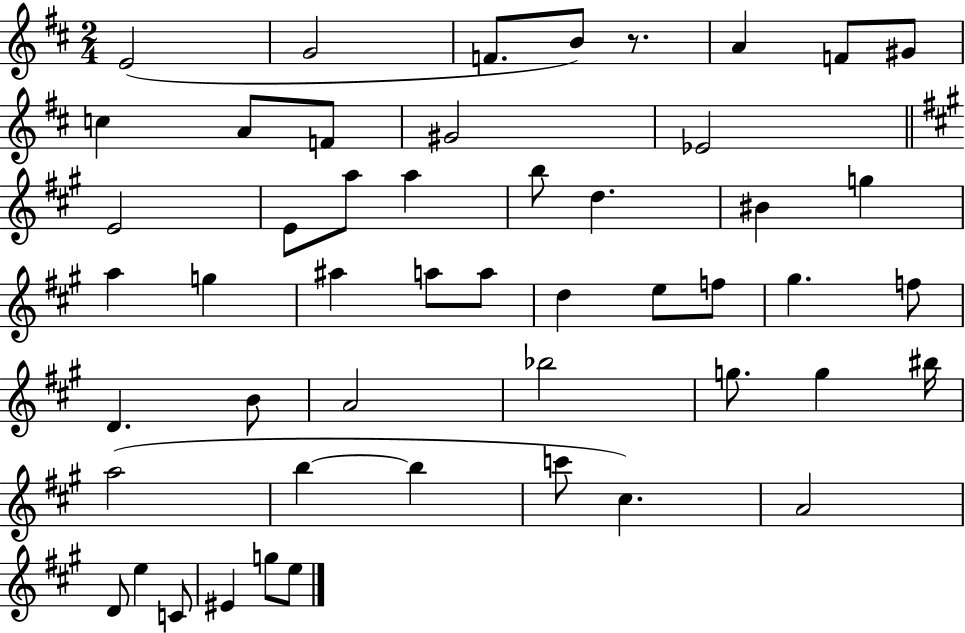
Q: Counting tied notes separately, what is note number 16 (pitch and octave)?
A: A5